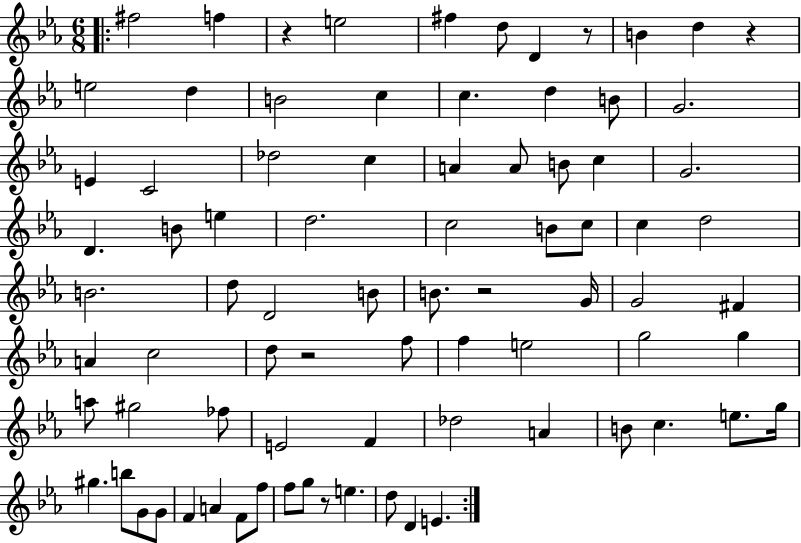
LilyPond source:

{
  \clef treble
  \numericTimeSignature
  \time 6/8
  \key ees \major
  \repeat volta 2 { \bar ".|:" fis''2 f''4 | r4 e''2 | fis''4 d''8 d'4 r8 | b'4 d''4 r4 | \break e''2 d''4 | b'2 c''4 | c''4. d''4 b'8 | g'2. | \break e'4 c'2 | des''2 c''4 | a'4 a'8 b'8 c''4 | g'2. | \break d'4. b'8 e''4 | d''2. | c''2 b'8 c''8 | c''4 d''2 | \break b'2. | d''8 d'2 b'8 | b'8. r2 g'16 | g'2 fis'4 | \break a'4 c''2 | d''8 r2 f''8 | f''4 e''2 | g''2 g''4 | \break a''8 gis''2 fes''8 | e'2 f'4 | des''2 a'4 | b'8 c''4. e''8. g''16 | \break gis''4. b''8 g'8 g'8 | f'4 a'4 f'8 f''8 | f''8 g''8 r8 e''4. | d''8 d'4 e'4. | \break }
}